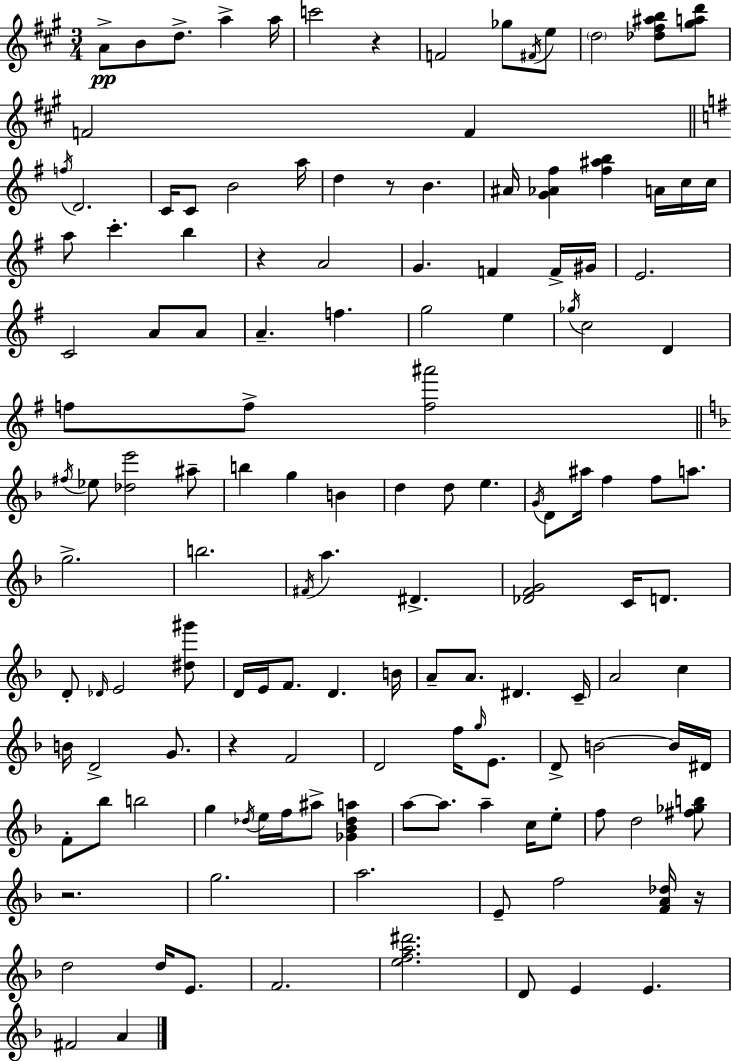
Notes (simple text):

A4/e B4/e D5/e. A5/q A5/s C6/h R/q F4/h Gb5/e {F#4/s} E5/e D5/h [Db5,F#5,A#5,B5]/e [G#5,A5,D6]/e F4/h F4/q {F5/s} D4/h. C4/s C4/e B4/h A5/s D5/q R/e B4/q. A#4/s [G4,Ab4,F#5]/q [F#5,A#5,B5]/q A4/s C5/s C5/s A5/e C6/q. B5/q R/q A4/h G4/q. F4/q F4/s G#4/s E4/h. C4/h A4/e A4/e A4/q. F5/q. G5/h E5/q {Gb5/s} C5/h D4/q F5/e F5/e [F5,A#6]/h {F#5/s} Eb5/e [Db5,E6]/h A#5/e B5/q G5/q B4/q D5/q D5/e E5/q. {G4/s} D4/e A#5/s F5/q F5/e A5/e. G5/h. B5/h. {F#4/s} A5/q. D#4/q. [Db4,F4,G4]/h C4/s D4/e. D4/e {Db4/s} E4/h [D#5,G#6]/e D4/s E4/s F4/e. D4/q. B4/s A4/e A4/e. D#4/q. C4/s A4/h C5/q B4/s D4/h G4/e. R/q F4/h D4/h F5/s {G5/s} E4/e. D4/e B4/h B4/s D#4/s F4/e Bb5/e B5/h G5/q {Db5/s} E5/s F5/s A#5/e [Gb4,Bb4,Db5,A5]/q A5/e A5/e. A5/q C5/s E5/e F5/e D5/h [F#5,Gb5,B5]/e R/h. G5/h. A5/h. E4/e F5/h [F4,A4,Db5]/s R/s D5/h D5/s E4/e. F4/h. [E5,F5,A5,D#6]/h. D4/e E4/q E4/q. F#4/h A4/q